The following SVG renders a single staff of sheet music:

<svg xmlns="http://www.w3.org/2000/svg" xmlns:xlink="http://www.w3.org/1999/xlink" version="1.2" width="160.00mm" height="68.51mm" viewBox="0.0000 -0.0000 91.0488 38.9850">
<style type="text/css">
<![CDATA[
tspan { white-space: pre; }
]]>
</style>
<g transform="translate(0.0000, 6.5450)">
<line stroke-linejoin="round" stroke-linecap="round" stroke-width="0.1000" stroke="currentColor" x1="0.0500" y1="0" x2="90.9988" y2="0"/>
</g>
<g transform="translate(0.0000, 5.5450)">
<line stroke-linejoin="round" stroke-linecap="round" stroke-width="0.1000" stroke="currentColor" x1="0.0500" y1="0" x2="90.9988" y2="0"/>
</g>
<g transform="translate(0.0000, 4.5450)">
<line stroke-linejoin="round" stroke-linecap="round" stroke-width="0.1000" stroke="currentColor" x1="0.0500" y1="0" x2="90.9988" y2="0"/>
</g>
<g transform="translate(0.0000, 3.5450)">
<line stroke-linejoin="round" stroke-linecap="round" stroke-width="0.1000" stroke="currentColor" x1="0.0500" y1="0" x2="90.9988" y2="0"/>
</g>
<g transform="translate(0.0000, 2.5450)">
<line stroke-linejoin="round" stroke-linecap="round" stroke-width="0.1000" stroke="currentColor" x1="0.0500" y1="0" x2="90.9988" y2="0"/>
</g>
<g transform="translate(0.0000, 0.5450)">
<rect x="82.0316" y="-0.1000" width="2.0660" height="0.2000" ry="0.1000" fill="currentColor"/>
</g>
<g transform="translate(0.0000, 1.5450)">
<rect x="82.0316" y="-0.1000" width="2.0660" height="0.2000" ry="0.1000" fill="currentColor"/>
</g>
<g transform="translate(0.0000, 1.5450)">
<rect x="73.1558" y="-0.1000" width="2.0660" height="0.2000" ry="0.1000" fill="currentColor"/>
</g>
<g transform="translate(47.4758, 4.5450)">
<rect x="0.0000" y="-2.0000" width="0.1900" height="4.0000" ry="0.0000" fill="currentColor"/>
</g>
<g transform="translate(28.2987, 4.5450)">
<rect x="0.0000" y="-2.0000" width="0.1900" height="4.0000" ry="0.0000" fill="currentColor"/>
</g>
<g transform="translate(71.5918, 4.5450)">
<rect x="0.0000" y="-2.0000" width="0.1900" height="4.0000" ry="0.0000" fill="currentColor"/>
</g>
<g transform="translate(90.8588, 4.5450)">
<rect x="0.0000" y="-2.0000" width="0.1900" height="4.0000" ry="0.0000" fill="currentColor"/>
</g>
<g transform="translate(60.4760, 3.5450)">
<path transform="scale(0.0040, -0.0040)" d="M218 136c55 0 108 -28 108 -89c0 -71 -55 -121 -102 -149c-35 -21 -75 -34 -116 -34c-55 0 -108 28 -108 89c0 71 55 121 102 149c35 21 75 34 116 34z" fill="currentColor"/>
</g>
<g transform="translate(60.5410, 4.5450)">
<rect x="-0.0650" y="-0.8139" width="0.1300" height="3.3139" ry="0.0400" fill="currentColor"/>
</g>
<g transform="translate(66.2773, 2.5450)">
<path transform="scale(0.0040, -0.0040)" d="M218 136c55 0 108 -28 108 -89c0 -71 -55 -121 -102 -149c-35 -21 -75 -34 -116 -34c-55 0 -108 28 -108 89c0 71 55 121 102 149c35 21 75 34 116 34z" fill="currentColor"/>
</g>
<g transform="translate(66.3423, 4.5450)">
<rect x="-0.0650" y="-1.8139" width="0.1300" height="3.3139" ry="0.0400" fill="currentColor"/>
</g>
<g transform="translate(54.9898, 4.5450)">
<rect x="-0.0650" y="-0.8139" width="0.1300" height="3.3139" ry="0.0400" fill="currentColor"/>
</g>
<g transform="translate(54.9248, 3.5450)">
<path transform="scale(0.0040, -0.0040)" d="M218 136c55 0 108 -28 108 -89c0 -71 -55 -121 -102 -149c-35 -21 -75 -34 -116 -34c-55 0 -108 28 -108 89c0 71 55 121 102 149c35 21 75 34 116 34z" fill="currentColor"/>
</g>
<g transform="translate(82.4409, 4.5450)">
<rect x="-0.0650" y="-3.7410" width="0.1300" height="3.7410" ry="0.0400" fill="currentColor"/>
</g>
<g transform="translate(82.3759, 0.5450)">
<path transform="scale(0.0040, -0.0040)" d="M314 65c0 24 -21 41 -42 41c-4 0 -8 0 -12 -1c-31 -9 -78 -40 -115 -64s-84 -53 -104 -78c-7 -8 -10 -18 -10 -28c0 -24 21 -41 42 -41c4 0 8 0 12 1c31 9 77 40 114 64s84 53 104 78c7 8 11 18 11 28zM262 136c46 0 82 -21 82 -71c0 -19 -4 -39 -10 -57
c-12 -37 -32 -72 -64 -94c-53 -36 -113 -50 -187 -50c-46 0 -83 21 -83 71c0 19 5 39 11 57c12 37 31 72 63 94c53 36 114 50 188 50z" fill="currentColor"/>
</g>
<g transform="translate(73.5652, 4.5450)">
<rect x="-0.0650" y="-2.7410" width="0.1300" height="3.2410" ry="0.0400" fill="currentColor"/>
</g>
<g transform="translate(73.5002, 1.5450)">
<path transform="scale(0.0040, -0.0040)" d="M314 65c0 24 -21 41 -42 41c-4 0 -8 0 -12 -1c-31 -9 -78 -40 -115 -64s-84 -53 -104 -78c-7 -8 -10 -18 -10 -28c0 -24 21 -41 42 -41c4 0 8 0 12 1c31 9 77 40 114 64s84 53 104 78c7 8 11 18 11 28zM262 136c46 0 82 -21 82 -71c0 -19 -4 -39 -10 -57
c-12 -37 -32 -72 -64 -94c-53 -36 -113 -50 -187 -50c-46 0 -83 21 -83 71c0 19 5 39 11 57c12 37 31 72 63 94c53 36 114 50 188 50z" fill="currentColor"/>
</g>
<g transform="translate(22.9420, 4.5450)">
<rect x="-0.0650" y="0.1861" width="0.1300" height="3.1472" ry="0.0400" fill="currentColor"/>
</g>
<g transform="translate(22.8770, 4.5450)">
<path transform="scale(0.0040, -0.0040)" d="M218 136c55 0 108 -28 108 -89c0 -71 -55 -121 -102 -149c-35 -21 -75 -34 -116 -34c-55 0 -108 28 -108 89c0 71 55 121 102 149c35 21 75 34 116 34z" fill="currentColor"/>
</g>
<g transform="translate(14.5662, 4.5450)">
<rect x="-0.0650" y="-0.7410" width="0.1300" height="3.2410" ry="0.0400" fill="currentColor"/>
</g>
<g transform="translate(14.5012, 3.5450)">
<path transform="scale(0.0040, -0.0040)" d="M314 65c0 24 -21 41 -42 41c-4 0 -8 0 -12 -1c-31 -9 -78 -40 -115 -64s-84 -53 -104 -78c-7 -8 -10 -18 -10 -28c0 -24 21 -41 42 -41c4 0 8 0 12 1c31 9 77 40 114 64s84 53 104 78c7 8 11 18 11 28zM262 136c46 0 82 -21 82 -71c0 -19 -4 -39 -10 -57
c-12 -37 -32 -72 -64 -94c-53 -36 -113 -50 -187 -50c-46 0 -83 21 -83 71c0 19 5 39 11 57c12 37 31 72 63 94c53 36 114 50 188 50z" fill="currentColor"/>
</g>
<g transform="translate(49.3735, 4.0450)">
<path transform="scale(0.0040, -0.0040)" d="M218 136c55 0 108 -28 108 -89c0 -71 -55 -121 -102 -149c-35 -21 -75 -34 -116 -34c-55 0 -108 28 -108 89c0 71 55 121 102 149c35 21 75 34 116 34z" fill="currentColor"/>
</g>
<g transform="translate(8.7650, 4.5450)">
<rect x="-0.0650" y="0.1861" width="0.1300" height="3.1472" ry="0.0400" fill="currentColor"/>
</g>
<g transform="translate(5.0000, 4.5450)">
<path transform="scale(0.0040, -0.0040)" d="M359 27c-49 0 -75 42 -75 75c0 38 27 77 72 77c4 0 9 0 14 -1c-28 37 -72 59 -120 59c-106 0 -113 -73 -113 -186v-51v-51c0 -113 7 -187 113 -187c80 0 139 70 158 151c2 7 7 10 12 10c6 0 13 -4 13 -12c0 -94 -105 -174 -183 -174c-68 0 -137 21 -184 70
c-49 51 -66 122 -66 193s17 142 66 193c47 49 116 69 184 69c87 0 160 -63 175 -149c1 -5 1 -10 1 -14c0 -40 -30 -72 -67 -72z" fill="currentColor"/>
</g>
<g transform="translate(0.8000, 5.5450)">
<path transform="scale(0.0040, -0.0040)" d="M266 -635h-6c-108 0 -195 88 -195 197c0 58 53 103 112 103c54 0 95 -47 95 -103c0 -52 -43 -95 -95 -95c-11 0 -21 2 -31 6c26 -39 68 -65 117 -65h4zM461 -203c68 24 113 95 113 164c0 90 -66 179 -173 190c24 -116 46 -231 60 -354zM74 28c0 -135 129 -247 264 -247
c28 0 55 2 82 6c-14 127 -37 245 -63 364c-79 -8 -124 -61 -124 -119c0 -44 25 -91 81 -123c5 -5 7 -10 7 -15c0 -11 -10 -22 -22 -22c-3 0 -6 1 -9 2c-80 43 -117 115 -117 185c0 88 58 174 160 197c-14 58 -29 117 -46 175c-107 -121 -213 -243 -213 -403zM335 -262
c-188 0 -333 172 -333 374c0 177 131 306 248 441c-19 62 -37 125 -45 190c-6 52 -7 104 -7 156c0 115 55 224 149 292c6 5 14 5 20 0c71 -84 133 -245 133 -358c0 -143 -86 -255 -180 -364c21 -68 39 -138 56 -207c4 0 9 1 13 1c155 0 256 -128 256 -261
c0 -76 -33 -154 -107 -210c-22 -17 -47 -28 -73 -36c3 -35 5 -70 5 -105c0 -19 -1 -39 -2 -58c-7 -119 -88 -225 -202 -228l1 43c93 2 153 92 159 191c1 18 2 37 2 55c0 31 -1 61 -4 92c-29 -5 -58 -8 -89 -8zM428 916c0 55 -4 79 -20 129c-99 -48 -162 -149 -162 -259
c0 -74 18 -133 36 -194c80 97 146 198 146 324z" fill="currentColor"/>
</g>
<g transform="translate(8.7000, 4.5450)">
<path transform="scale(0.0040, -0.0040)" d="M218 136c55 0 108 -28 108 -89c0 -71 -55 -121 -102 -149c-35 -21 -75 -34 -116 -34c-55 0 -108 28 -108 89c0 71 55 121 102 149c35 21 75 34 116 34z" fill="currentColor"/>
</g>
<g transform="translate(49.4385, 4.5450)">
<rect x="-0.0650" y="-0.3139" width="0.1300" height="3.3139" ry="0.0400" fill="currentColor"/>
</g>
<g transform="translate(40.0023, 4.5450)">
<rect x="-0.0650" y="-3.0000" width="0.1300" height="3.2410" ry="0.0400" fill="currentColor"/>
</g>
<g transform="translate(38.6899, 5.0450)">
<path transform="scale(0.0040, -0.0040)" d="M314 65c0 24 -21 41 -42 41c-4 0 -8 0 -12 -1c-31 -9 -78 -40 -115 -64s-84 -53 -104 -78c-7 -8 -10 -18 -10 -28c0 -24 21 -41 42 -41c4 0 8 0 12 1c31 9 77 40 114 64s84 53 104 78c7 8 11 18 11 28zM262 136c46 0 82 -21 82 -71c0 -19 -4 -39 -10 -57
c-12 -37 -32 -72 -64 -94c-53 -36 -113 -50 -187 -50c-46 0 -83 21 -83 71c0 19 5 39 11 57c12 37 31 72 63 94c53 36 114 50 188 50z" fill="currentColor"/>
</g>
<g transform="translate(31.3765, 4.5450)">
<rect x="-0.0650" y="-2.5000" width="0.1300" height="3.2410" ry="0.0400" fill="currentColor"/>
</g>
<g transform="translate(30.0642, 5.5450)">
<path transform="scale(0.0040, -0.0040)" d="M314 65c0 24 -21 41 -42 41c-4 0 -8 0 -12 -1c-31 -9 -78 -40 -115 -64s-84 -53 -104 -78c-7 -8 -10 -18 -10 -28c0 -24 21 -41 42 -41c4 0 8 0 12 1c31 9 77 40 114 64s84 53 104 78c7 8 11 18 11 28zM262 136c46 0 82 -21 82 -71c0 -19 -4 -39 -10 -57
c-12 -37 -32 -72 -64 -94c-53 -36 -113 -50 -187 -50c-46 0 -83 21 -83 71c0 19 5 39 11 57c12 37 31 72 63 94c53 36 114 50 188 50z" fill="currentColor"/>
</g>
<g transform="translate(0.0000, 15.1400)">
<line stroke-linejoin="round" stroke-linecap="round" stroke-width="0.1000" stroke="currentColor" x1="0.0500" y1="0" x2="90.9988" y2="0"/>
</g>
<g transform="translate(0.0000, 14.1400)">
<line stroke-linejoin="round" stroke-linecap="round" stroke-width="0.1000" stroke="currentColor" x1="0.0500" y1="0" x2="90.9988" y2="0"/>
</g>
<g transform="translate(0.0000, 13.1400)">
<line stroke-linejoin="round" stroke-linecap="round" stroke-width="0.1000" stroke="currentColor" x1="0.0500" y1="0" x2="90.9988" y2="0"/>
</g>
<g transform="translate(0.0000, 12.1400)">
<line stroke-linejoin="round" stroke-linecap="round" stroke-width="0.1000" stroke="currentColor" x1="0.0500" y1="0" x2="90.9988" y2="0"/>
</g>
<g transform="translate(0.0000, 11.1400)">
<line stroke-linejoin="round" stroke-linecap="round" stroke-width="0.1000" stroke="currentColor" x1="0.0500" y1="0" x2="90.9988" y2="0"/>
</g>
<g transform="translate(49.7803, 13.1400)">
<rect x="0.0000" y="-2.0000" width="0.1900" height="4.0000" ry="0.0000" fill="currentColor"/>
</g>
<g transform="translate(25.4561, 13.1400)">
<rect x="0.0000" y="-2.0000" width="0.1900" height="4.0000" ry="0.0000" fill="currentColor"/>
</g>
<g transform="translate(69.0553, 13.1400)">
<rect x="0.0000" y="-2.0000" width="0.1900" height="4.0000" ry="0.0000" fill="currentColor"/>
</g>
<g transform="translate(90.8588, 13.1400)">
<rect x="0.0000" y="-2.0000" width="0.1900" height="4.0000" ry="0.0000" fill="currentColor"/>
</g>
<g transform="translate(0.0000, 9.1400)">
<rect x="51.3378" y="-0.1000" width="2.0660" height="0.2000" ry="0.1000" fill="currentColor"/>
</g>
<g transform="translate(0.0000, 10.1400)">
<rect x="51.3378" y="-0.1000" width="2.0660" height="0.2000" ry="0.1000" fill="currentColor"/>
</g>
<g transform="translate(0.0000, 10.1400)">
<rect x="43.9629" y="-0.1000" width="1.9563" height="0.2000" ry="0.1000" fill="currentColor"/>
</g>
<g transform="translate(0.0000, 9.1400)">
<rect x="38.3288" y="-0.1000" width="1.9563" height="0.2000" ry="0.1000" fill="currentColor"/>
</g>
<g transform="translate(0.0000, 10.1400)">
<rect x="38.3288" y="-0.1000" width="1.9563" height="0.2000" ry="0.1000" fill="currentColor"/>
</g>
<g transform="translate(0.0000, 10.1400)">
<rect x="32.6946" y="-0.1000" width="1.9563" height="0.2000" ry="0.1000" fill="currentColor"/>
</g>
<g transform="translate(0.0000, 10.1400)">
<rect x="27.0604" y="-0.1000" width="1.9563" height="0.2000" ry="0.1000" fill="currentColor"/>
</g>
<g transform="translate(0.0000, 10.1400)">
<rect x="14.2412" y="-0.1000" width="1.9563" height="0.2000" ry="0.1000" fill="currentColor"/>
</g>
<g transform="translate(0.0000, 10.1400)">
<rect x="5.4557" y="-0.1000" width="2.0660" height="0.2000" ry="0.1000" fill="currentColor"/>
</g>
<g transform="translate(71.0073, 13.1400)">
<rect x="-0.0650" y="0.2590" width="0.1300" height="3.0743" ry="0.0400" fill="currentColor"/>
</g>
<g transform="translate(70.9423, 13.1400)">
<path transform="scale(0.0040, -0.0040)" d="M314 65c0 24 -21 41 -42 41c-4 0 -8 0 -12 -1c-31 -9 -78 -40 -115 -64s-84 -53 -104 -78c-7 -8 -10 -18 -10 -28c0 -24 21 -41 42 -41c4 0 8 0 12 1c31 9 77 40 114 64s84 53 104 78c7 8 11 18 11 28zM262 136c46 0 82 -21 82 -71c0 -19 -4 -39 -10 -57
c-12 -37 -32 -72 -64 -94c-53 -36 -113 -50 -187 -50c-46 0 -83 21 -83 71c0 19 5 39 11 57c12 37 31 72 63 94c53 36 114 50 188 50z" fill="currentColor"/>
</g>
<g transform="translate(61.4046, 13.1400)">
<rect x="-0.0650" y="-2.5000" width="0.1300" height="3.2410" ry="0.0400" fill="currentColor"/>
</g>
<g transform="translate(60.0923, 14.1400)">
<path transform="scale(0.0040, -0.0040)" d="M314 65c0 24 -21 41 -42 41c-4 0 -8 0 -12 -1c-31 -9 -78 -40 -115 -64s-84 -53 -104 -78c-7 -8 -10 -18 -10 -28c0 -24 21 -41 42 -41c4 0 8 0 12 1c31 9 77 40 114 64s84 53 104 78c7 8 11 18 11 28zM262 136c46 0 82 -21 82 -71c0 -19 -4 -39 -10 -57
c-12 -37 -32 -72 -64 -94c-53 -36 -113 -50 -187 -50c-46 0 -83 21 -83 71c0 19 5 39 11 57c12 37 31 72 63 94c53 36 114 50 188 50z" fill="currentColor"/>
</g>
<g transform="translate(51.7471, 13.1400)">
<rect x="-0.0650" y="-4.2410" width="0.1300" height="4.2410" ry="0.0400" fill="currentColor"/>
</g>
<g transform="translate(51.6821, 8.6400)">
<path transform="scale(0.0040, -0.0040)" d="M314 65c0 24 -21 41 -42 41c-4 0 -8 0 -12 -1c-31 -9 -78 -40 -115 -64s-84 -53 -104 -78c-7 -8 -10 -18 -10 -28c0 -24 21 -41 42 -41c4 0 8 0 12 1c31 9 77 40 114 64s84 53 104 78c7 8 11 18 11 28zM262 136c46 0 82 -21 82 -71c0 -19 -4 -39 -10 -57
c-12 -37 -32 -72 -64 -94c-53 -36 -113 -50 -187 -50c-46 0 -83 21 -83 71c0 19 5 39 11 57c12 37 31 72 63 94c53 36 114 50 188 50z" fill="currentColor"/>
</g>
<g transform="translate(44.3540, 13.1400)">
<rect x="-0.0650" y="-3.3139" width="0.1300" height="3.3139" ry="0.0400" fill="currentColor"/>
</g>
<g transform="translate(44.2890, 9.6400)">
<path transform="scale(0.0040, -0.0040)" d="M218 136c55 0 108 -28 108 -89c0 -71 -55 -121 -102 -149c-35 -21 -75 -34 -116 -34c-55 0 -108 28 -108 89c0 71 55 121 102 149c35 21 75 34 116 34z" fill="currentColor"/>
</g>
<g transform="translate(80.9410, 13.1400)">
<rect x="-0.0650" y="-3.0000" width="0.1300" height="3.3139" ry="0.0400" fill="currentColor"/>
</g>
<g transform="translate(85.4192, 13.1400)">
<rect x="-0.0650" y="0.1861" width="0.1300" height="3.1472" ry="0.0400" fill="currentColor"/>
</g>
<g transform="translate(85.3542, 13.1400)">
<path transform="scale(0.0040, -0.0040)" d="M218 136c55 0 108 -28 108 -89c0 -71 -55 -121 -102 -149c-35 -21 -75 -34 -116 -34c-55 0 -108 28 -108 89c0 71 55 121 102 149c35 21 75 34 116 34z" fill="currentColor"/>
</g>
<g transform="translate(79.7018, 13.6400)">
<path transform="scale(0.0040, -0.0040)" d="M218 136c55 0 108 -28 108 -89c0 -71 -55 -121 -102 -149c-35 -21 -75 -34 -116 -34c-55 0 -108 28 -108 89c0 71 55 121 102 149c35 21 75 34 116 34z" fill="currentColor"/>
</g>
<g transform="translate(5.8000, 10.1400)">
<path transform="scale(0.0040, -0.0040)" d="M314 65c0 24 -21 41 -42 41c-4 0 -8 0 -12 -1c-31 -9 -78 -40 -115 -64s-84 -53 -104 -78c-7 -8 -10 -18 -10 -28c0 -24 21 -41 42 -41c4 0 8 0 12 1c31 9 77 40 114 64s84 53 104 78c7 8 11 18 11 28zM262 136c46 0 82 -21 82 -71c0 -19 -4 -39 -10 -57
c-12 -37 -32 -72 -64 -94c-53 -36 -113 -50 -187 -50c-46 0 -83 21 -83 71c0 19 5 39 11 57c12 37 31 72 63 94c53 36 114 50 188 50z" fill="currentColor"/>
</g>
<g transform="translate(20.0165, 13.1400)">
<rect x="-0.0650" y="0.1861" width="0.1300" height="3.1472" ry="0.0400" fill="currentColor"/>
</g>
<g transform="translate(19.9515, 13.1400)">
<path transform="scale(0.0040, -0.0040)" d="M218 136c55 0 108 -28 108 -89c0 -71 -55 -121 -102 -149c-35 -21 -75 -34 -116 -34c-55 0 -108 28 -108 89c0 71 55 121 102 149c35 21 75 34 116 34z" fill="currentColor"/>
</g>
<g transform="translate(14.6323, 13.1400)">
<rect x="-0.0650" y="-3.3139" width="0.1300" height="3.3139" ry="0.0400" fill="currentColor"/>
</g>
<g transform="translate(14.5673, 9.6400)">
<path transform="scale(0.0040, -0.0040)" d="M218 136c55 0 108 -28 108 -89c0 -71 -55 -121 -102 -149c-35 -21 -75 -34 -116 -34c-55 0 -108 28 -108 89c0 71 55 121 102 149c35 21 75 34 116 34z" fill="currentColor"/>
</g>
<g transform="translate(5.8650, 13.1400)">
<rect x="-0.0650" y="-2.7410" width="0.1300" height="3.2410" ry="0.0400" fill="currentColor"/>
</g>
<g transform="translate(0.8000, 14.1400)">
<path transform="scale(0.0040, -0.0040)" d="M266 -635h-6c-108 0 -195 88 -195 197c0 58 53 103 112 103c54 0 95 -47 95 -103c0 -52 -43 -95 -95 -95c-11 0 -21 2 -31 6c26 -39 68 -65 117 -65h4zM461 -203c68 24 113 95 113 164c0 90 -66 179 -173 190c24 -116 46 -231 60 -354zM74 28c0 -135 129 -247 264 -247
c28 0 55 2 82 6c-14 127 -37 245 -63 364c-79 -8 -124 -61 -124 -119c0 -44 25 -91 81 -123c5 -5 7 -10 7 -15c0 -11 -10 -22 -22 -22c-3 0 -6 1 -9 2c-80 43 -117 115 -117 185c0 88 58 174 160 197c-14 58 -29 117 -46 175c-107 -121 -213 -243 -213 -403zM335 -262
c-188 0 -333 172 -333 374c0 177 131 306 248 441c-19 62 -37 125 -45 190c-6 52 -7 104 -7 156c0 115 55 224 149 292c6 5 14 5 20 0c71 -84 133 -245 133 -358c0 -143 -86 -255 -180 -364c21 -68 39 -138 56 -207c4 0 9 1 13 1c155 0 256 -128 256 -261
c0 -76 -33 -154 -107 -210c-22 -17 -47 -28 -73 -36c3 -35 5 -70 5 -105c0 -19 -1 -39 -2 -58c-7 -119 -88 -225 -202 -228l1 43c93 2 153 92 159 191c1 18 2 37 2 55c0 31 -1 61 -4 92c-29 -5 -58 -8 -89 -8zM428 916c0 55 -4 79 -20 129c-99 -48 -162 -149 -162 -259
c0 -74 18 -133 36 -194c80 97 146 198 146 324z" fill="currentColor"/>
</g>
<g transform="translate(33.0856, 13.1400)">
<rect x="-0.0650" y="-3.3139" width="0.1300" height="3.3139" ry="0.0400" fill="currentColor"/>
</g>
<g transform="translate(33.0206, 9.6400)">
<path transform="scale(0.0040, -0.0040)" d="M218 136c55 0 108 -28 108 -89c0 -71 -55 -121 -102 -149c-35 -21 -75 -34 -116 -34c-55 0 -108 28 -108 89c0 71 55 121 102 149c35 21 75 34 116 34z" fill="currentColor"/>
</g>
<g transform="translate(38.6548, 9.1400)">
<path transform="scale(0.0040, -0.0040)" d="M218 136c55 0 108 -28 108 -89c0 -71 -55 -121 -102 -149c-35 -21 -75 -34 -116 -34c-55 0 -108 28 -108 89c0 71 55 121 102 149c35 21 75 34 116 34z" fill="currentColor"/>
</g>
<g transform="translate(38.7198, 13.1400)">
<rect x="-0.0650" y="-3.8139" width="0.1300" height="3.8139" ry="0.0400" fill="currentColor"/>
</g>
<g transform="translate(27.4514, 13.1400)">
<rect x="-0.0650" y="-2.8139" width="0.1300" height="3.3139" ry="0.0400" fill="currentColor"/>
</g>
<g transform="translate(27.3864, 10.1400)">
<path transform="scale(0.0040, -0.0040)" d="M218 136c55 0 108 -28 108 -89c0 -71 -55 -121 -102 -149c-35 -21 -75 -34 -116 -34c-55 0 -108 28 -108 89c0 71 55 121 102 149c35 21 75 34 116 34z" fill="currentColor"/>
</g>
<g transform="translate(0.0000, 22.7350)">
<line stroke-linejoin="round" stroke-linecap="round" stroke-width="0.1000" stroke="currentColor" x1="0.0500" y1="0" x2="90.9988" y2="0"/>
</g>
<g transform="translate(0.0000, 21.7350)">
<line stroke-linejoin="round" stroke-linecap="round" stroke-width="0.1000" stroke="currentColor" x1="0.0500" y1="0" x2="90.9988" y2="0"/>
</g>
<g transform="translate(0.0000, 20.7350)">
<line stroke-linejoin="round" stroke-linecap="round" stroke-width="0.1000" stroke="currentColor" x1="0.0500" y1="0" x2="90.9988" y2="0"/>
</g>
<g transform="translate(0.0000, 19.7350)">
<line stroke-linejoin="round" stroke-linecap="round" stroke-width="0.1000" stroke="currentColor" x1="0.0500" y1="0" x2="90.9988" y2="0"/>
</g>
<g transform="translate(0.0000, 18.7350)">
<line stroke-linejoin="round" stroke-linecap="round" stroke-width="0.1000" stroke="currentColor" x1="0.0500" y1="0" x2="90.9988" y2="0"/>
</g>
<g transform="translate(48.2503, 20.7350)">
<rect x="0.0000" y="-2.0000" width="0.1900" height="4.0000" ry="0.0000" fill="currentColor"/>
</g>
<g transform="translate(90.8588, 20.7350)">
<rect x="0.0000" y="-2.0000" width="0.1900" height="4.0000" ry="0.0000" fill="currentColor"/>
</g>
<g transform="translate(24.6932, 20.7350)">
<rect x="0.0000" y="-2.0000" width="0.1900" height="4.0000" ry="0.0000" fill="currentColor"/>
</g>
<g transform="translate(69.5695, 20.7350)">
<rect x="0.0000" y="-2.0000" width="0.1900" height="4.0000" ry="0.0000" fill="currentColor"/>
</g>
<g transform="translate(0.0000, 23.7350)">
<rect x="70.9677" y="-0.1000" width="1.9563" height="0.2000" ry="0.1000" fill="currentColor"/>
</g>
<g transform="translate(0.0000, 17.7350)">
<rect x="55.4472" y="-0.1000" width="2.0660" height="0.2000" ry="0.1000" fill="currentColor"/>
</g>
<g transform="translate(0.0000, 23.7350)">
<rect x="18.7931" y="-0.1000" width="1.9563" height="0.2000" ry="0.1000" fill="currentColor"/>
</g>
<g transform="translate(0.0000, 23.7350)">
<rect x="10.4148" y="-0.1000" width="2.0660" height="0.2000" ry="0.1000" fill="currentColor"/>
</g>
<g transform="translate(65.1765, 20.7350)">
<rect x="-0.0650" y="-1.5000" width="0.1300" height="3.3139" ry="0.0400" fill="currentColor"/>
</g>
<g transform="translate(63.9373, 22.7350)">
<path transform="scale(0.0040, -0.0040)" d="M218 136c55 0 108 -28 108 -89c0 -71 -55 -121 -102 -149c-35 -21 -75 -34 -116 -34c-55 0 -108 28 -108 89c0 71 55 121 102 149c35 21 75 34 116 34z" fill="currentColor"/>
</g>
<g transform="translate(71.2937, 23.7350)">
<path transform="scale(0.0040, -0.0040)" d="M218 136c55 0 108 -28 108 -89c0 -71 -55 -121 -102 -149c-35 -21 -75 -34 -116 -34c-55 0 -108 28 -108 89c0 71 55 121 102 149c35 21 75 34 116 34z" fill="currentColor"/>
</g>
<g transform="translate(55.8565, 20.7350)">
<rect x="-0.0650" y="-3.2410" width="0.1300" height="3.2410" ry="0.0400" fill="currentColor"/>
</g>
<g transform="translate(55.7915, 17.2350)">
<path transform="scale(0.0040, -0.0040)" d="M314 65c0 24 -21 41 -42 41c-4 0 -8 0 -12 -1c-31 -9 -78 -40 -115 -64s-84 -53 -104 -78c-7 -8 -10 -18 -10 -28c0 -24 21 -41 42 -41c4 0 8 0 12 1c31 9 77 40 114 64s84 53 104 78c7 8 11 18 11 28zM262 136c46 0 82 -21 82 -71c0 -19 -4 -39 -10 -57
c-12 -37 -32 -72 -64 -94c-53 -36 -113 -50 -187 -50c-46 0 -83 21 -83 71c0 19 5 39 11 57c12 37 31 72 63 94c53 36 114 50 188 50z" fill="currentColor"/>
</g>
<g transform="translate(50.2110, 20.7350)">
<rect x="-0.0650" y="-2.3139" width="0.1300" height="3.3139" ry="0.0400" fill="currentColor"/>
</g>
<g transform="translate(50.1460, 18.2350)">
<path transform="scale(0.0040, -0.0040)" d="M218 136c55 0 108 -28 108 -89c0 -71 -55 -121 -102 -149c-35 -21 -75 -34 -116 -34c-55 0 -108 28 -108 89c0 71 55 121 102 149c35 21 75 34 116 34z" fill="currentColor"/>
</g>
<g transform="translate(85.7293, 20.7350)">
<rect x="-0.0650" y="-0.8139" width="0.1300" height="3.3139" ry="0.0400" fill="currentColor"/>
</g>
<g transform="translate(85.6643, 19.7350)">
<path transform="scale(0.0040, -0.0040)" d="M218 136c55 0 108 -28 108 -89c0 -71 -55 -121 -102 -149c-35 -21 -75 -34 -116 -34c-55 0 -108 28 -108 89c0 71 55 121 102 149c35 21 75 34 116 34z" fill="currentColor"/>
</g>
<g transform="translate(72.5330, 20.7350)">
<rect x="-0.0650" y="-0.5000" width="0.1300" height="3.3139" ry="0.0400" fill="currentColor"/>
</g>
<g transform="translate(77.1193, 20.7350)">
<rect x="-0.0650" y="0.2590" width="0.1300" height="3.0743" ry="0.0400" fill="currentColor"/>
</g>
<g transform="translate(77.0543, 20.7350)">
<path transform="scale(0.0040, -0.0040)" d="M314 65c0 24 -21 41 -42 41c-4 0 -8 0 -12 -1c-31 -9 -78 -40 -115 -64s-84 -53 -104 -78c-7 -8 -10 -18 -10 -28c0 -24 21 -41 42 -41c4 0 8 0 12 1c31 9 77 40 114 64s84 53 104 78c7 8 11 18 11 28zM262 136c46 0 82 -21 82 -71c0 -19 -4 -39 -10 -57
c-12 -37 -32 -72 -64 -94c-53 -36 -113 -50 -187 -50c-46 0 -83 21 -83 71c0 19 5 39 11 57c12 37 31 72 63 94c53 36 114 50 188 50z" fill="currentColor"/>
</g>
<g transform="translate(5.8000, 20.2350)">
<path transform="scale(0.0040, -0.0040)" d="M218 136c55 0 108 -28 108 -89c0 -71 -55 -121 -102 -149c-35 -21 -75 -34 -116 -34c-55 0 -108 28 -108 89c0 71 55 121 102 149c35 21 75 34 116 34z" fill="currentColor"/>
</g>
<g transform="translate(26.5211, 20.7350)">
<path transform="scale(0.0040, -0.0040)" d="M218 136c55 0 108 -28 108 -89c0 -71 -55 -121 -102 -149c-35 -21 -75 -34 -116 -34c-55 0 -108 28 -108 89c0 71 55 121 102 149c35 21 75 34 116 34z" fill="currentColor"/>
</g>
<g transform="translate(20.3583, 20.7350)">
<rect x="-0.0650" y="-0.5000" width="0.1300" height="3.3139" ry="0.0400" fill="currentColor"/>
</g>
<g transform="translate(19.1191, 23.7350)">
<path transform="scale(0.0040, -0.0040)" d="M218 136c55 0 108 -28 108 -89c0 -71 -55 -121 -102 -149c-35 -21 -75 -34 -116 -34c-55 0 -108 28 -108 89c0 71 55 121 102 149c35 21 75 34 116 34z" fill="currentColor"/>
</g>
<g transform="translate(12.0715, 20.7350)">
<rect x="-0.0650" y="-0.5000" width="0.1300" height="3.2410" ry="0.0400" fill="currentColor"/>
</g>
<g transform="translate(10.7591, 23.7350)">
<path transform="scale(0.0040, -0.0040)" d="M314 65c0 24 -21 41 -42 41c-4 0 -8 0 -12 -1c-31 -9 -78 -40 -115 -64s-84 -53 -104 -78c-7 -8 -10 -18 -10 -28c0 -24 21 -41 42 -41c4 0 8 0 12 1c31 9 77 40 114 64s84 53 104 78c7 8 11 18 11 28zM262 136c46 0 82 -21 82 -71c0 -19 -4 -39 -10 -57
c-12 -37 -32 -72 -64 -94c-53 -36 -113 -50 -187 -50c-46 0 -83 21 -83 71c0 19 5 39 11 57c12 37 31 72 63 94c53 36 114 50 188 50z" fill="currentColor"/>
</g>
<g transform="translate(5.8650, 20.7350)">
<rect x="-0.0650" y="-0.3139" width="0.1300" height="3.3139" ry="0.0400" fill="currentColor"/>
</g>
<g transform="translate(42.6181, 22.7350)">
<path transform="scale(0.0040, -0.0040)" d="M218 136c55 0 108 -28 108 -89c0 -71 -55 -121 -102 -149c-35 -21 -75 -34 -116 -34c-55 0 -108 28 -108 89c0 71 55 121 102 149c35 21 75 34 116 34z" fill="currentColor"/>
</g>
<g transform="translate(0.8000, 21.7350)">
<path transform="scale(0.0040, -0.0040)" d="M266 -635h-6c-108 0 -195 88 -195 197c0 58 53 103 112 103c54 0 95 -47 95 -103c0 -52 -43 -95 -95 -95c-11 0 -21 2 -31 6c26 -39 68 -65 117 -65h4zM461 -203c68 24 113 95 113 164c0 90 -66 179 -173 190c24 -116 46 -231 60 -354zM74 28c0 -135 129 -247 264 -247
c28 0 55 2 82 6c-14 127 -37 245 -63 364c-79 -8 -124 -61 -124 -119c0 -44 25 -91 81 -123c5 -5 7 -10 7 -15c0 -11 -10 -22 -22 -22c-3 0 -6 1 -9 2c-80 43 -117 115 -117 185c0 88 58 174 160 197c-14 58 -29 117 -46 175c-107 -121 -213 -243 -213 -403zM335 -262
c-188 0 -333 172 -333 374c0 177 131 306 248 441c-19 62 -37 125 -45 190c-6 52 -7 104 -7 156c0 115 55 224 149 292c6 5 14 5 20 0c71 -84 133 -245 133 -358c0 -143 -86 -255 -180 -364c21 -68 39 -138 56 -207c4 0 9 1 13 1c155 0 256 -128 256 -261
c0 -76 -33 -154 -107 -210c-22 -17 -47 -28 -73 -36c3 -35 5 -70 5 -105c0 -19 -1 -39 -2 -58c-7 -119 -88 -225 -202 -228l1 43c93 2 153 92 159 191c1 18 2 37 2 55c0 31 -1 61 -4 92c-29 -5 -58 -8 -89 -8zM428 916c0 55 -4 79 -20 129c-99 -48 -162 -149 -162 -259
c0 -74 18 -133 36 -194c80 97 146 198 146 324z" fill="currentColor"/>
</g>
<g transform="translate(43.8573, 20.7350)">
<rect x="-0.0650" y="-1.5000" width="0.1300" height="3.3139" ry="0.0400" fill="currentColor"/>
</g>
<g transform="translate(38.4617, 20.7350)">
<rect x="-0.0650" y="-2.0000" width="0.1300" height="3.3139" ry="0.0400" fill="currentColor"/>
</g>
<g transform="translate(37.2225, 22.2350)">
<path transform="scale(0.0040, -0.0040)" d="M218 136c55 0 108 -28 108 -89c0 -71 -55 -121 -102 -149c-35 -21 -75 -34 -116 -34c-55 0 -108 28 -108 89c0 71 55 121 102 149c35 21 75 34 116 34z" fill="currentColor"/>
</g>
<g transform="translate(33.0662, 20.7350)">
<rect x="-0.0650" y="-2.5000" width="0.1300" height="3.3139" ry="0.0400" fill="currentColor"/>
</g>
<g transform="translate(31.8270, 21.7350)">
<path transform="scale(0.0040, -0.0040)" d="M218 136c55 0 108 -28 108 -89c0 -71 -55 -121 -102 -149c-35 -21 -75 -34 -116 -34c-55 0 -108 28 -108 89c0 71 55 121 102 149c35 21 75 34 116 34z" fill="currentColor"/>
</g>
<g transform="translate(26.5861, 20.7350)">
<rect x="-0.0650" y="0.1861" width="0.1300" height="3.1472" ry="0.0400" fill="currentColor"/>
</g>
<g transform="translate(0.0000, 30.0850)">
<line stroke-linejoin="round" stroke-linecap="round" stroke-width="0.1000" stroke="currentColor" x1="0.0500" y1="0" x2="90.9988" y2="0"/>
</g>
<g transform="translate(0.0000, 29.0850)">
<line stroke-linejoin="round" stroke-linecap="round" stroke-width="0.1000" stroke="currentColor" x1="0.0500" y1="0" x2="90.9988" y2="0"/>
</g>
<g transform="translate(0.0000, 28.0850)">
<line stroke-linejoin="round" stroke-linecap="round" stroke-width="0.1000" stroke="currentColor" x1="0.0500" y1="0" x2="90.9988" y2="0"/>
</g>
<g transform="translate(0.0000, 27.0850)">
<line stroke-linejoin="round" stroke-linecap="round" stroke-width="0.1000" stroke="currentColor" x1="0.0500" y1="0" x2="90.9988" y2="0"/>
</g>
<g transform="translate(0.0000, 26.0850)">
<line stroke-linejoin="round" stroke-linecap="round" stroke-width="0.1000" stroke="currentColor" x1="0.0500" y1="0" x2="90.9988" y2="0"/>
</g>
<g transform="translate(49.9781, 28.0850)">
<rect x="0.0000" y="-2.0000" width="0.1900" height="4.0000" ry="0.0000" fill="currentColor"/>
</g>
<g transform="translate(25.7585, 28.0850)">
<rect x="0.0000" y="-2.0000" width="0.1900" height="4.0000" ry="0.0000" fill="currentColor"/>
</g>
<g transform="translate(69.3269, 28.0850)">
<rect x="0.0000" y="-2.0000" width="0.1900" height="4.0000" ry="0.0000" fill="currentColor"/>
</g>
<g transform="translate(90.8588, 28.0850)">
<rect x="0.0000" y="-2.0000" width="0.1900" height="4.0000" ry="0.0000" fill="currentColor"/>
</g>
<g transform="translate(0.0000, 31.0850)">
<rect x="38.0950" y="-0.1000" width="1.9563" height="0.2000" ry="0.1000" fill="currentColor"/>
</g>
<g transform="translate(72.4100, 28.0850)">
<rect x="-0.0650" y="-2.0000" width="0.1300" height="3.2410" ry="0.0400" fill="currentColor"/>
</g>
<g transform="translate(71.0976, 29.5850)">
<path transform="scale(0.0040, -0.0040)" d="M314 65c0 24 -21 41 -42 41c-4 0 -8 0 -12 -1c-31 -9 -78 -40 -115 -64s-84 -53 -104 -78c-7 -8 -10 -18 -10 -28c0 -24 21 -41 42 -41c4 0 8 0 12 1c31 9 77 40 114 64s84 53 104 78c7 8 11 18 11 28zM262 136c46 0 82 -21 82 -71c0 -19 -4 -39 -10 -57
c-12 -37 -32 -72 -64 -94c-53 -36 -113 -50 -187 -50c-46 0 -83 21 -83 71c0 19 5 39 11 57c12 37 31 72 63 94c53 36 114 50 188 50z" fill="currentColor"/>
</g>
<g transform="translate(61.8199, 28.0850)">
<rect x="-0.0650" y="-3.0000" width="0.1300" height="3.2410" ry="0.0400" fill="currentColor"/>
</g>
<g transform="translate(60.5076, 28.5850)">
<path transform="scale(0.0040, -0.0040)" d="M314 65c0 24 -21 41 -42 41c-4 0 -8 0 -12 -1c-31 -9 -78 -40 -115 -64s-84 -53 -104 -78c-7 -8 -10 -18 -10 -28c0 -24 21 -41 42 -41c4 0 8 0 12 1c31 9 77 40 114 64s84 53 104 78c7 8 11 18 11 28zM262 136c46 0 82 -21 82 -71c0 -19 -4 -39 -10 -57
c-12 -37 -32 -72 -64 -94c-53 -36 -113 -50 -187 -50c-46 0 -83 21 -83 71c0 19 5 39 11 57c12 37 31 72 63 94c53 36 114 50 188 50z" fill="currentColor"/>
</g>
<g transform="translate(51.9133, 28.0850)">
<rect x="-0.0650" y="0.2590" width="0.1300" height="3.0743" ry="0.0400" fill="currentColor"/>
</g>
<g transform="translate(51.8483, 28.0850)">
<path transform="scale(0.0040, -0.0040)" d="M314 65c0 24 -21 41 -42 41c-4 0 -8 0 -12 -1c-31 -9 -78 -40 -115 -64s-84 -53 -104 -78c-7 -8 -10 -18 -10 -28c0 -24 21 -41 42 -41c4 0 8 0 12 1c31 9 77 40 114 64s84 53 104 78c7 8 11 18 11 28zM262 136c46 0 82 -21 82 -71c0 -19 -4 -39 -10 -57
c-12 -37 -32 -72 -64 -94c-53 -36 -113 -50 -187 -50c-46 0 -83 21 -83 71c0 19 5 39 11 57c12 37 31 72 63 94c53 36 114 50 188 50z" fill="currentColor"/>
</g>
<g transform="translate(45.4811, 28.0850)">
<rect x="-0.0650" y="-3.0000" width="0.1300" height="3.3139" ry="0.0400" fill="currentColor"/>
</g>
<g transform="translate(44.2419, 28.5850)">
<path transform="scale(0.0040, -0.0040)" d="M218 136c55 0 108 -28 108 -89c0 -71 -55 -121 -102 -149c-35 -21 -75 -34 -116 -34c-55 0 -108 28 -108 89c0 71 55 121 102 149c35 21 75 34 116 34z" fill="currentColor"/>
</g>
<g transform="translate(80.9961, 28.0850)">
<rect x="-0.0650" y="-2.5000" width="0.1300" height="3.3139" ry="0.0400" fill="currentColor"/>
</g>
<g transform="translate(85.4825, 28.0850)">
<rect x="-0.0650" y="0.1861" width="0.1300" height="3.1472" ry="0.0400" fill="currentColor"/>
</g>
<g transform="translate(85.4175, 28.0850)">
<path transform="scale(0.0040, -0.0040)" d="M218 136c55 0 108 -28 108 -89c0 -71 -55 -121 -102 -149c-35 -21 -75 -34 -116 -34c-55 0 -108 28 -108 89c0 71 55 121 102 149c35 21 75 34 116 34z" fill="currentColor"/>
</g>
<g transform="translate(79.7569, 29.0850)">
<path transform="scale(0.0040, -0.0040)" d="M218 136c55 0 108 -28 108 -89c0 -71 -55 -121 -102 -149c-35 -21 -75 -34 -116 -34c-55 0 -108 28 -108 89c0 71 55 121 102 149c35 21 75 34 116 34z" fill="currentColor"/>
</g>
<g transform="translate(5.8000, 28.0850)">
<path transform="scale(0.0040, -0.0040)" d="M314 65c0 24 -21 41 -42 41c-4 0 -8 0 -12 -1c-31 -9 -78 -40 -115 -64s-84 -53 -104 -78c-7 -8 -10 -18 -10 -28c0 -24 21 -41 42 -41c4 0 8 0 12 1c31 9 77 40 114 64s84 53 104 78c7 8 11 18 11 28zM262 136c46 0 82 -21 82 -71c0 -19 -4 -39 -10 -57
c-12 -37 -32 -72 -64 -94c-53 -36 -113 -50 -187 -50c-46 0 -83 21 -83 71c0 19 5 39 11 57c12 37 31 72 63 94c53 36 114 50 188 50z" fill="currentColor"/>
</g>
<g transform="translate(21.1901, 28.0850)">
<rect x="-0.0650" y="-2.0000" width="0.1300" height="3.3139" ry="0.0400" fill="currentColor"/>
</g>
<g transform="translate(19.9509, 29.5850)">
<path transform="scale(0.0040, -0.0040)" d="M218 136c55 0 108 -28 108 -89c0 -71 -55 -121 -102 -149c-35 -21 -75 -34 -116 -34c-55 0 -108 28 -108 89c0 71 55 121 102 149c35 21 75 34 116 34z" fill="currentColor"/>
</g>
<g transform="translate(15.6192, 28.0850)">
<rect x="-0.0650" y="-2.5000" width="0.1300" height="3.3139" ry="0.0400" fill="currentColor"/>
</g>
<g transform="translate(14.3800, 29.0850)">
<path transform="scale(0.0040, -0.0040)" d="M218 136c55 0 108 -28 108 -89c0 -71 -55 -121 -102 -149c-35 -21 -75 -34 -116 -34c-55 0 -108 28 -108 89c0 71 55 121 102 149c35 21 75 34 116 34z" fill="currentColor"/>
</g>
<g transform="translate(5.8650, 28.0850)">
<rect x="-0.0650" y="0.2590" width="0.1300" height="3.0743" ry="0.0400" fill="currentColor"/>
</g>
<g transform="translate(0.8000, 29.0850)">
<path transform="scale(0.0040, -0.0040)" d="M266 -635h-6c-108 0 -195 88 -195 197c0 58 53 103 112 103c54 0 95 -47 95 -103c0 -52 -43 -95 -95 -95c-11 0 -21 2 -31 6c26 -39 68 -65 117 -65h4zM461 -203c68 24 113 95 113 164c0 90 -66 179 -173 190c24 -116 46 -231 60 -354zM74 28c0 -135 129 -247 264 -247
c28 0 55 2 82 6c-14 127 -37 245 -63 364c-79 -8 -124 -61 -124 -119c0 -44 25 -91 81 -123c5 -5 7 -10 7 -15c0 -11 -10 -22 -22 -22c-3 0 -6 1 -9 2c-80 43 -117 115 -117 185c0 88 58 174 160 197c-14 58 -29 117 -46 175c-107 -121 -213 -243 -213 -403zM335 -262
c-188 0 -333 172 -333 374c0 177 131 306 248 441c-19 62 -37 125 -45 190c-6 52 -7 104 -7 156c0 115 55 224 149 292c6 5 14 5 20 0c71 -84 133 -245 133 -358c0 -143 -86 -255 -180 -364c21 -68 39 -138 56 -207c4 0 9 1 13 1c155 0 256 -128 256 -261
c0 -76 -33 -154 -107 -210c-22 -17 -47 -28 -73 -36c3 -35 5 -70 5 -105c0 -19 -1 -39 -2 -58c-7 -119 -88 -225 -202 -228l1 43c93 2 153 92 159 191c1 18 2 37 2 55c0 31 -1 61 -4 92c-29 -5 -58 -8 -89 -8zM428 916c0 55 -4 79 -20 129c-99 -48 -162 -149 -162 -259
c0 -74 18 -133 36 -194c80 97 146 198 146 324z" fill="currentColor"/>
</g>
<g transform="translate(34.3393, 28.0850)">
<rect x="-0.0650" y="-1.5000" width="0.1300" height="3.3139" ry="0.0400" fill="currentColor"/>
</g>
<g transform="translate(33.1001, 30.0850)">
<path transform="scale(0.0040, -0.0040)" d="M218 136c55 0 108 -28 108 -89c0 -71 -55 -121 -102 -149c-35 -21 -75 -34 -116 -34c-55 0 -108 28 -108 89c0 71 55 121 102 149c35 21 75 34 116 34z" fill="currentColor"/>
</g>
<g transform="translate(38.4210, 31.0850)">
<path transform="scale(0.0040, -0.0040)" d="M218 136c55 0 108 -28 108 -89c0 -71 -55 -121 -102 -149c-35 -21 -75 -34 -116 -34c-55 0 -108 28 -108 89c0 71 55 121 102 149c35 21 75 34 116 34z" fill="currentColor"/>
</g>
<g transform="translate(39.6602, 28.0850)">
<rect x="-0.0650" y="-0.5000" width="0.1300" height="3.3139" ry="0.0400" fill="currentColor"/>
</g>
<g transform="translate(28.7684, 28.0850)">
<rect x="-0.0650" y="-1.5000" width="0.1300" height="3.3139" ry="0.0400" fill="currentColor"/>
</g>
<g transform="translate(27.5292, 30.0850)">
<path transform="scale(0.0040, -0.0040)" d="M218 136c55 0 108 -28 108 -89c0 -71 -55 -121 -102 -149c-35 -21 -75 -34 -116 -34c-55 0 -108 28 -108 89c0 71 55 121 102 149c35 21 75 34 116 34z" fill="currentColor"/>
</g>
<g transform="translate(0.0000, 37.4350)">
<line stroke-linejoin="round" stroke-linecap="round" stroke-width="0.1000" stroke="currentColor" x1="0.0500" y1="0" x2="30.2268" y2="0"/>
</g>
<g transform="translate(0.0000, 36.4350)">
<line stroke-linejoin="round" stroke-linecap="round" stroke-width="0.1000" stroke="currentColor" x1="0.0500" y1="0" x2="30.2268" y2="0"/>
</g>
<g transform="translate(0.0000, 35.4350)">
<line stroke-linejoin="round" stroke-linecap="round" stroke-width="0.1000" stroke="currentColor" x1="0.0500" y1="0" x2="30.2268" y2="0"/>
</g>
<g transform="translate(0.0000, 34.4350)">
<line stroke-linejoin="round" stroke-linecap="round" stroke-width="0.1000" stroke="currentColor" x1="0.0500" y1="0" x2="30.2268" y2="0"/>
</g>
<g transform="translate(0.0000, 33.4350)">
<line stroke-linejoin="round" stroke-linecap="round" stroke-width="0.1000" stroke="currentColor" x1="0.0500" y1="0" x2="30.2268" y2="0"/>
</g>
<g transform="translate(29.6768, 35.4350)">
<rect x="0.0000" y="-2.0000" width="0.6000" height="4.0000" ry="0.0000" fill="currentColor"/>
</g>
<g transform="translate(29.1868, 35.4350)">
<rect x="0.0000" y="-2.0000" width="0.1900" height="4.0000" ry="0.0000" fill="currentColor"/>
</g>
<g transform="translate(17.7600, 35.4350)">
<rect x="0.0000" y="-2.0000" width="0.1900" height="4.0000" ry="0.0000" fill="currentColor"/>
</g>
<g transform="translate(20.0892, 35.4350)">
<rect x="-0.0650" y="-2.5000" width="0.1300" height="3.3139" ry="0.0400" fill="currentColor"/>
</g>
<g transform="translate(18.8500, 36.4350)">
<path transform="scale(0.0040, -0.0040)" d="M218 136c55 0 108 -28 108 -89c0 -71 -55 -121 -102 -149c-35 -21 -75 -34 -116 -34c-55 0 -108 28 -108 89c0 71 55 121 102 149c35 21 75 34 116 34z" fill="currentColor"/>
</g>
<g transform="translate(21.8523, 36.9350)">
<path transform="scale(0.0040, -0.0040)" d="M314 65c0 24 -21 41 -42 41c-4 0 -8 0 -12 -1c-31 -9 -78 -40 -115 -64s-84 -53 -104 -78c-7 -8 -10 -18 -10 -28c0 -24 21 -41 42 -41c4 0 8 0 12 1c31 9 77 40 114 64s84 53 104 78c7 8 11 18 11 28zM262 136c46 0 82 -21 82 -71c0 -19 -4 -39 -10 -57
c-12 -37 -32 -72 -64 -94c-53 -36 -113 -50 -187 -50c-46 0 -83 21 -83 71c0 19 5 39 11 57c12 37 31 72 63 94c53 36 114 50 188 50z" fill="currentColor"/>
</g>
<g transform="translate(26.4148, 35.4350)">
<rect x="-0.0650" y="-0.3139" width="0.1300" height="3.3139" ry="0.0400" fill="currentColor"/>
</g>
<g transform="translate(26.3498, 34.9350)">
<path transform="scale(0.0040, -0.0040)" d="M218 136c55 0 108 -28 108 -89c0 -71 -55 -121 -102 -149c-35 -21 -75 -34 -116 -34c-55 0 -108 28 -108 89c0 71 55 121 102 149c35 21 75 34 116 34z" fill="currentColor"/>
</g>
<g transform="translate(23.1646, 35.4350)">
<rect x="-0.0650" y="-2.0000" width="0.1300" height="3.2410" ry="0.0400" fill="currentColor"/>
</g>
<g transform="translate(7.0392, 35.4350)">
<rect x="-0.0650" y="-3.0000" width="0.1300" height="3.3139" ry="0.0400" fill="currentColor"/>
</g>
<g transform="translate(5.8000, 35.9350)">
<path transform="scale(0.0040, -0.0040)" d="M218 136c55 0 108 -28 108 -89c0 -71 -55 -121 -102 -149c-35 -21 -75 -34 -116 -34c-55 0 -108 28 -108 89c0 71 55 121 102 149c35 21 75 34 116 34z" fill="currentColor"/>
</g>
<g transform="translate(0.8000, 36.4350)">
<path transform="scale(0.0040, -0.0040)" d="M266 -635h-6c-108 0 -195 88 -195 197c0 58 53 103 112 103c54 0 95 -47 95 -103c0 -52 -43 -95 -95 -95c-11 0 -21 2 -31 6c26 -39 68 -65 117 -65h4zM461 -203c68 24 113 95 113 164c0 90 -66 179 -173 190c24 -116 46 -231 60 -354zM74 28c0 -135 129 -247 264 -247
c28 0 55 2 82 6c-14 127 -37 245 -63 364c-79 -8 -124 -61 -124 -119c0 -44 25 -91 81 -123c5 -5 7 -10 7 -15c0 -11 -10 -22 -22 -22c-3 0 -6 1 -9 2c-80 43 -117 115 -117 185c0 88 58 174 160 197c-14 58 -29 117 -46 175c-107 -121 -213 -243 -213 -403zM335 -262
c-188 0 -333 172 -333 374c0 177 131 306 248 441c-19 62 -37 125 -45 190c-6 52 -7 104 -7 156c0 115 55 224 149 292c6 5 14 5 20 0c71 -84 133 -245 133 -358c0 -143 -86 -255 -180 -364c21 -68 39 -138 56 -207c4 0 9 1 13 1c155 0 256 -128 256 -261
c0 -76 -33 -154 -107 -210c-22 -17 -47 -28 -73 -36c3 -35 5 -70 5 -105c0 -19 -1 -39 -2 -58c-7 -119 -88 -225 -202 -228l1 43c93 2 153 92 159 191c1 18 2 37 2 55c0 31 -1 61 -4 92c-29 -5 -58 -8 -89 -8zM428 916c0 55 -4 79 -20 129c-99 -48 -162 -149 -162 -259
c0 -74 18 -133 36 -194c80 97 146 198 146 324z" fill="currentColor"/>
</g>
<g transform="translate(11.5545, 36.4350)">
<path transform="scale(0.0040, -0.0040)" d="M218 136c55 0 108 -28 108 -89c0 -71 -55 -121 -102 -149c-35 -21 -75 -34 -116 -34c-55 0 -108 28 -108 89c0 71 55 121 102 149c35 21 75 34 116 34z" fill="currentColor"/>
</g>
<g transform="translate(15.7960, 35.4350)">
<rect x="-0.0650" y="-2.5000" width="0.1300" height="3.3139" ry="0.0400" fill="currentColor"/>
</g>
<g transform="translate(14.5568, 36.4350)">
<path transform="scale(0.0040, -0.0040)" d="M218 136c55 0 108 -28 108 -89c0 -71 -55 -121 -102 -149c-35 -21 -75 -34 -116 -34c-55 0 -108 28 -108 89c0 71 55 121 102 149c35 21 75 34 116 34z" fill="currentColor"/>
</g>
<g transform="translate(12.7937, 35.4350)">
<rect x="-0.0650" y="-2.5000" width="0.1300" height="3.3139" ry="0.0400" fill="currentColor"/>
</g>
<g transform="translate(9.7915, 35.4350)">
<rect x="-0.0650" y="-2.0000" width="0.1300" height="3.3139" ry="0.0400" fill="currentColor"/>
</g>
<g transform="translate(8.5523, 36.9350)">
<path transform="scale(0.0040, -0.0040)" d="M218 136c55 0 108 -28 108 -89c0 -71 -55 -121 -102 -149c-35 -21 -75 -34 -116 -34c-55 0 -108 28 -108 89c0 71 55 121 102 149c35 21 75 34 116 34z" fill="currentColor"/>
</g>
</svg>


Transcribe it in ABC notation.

X:1
T:
M:C
L:1/8
K:C
B2 d4 B2 | G4 A4 | c2 d2 d2 f2 | a4 c'4 |
a4 b2 B2 | a2 b2 c'2 b2 | d'4 G4 | B4 A2 B2 |
c2 C4 C2 | B2 G2 F2 E2 | g2 b4 E2 | C2 B4 d2 |
B4 G2 F2 | E2 E2 C2 A2 | B4 A4 | F4 G2 B2 |
A2 F2 G2 G2 | G2 F4 c2 |]